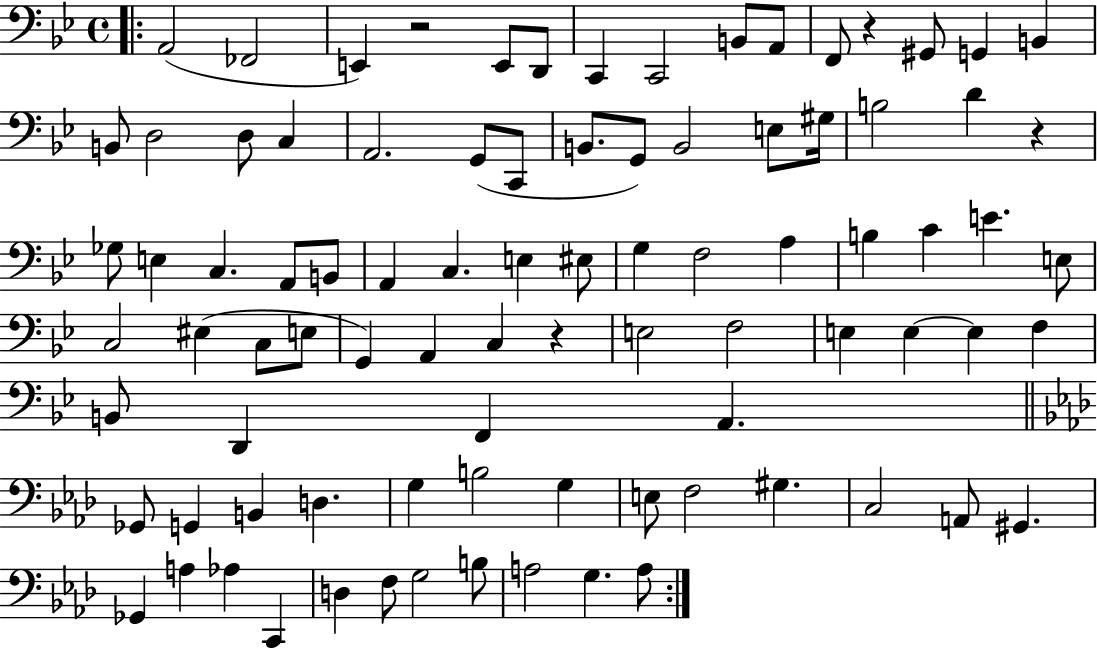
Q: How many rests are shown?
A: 4